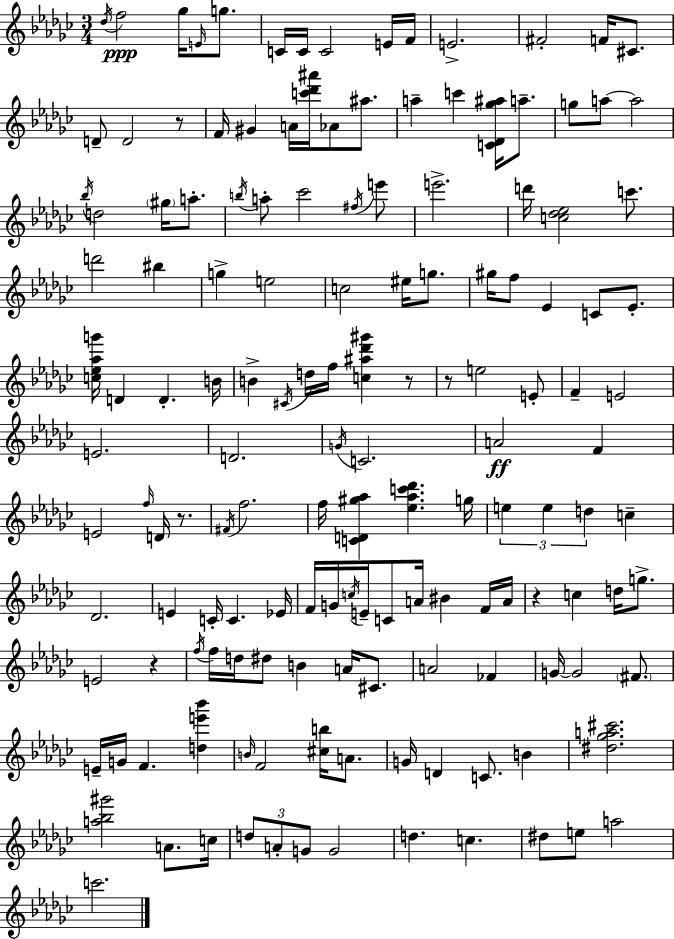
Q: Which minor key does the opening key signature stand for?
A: Eb minor